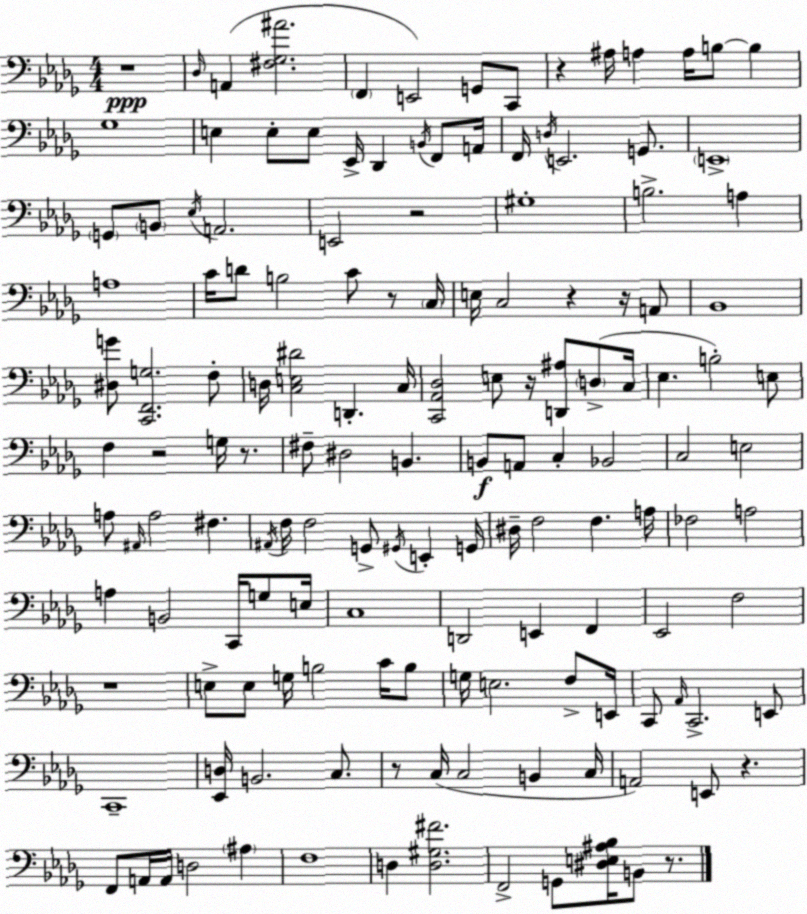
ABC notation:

X:1
T:
M:4/4
L:1/8
K:Bbm clef=bass
!ppp!z8 | {D,/2} (=A,,2 [^F,G,^A]6 | F,,2 =E,,4) =G,, C,, | z2 ^A,/2 =A,2 =A,/2 =B,- =B,2 |
G,8 | =E,2 .=E, =E, !accent!_E,,/2 D,,2 {/=B,,/2} F,, =A,,/2 | F,,/2 {/=D,/2} =E,,6 =G,,3/2 | !accent!=E,,8 |
=G,, =B,, {/E,/2} =A,,6 | =E,,4 z4 | .^G,8 | !accent!=B,6 =A,2 |
=A,8 | C/2 =D =B,4 C z C,/2 | =E,/2 C,4 z2 z/2 =A,, | B,,8 |
[^D,=G] [C,,F,,=G,]6 .F, | =D,/2 [C,=E,^D]4 .=D,,3 C,/2 | [C,,A,,D,]4 =E, z/2 [=D,,^A,] (!accent!=D, C,/2 | E,3 .=B,4) =E, |
F,2 z4 =G,/2 z3/2 | !tenuto!^F, ^D,4 =B,,3 | !f!=B,, =A,, .C,2 _B,,4 | C,4 =E,4 |
=A, {^A,,/2} =A,4 ^F,3 | {/^A,,/2} F,/2 F,4 !accent!=G,, {/^G,,/2} .=E,,2 =G,,/2 | !tenuto!^D,/2 F,4 F,3 =A,/2 | _F,4 =A,4 |
=A,2 =B,,4 C,,/2 =G, =E,/2 | C,8 | =D,,4 =E,,2 F,,2 | E,,4 F,4 |
z8 | !accent!=E, =E, =G,/2 =B,4 C/2 =B, | =G,/2 =E,6 !accent!F, =E,,/2 | C,, {A,,/2} !accent!C,,6 =E,, |
!tenuto!C,,8 | [E,,=D,]/2 =B,,6 C,3/2 | z (C,/2 C,4 =B,,2 C,/2 | =A,,4) =E,, z3 |
F,, =A,,/2 =A,,/2 =D,4 ^A,2 | F,8 | =D,2 [=D,^G,^F]6 | !accent!F,,4 =G,, [^D,=E,^A,B,]/2 =B,, z3/2 |]